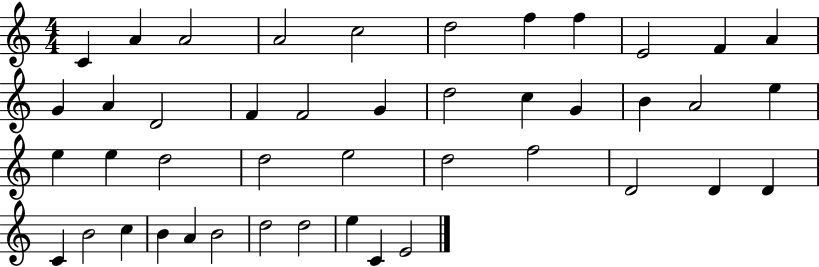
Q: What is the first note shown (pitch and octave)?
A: C4